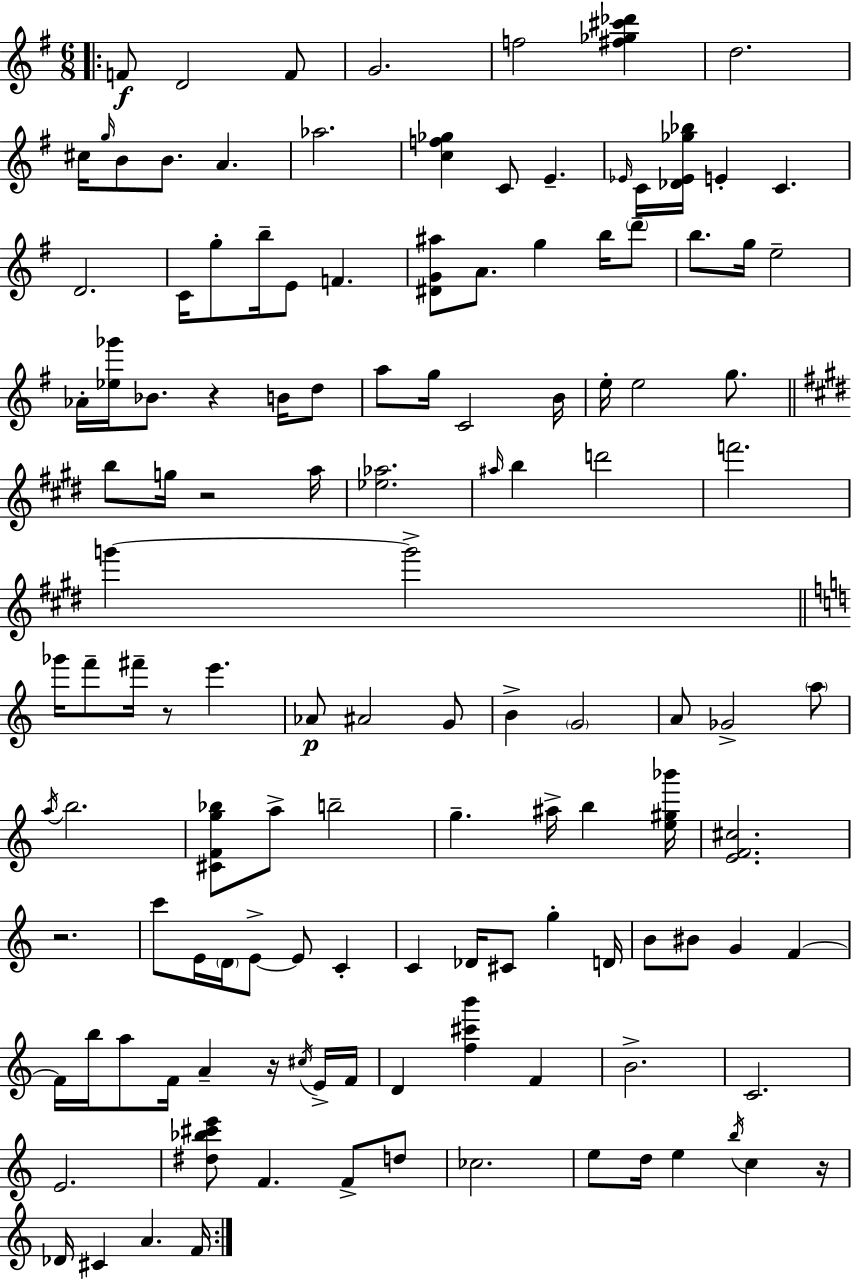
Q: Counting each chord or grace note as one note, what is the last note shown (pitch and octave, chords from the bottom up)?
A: F4